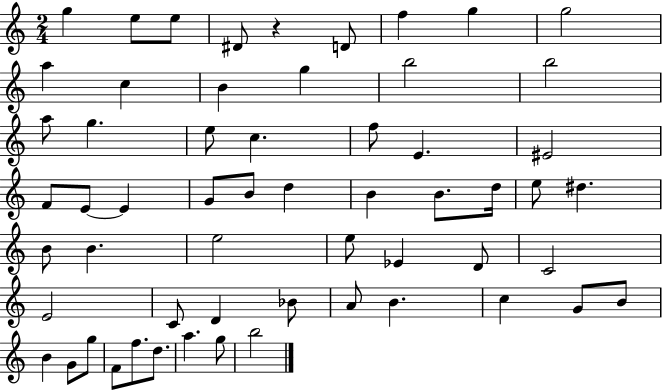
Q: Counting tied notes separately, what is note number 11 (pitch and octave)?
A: B4